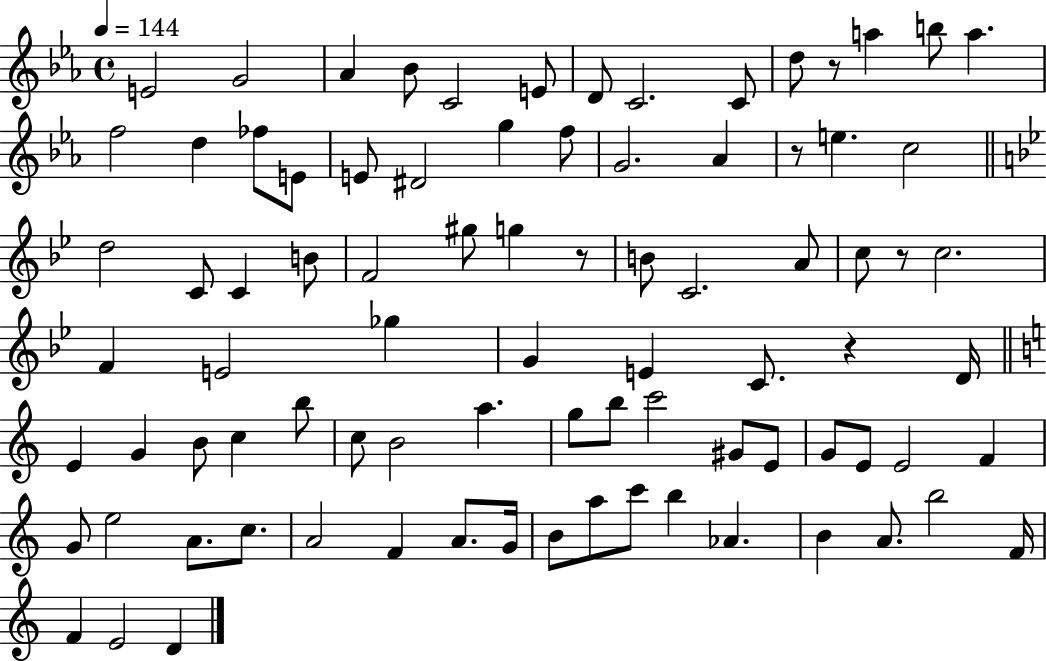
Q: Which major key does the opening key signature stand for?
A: Eb major